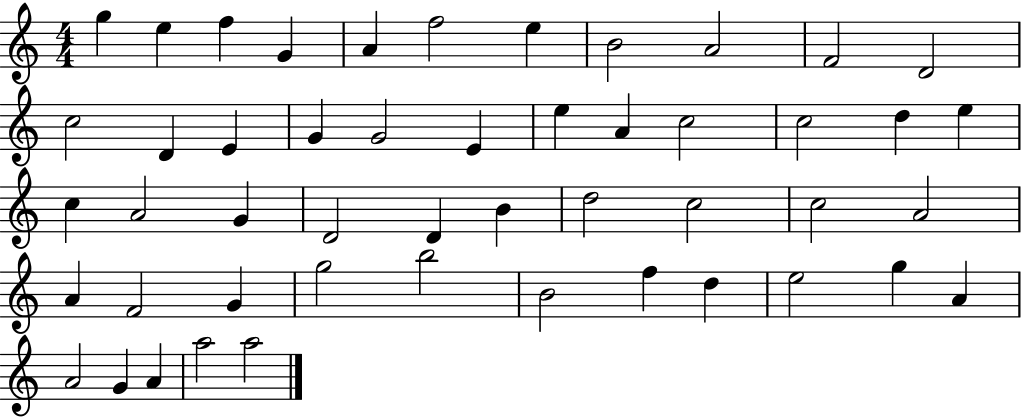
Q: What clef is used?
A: treble